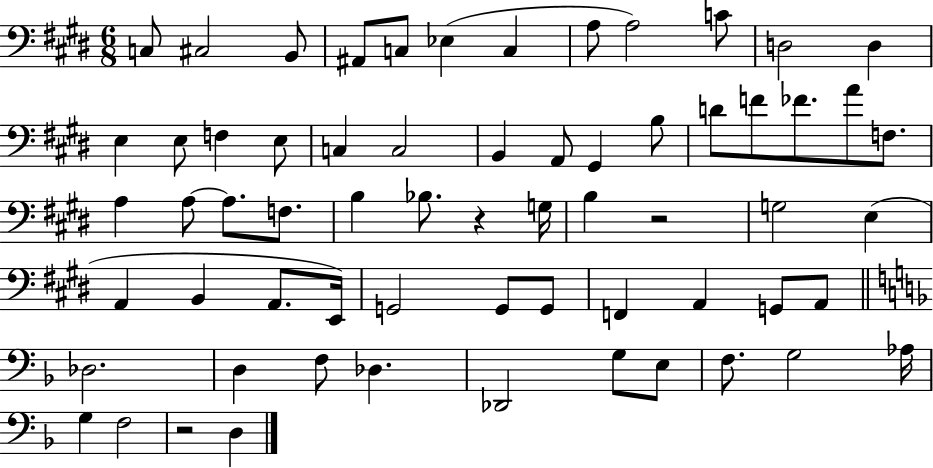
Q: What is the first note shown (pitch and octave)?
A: C3